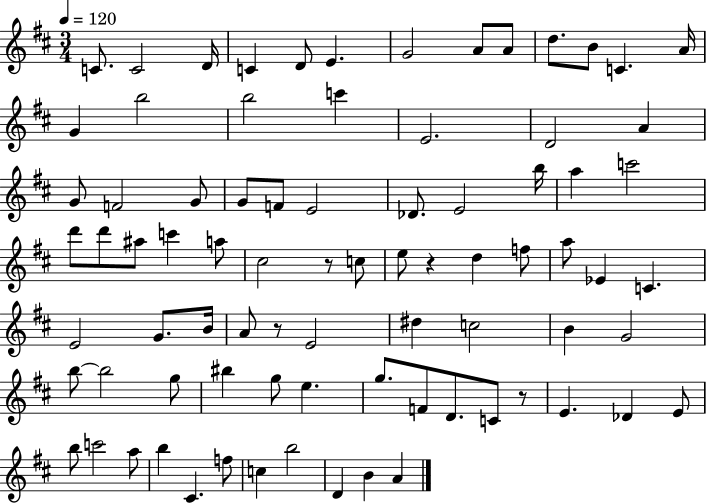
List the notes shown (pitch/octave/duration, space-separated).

C4/e. C4/h D4/s C4/q D4/e E4/q. G4/h A4/e A4/e D5/e. B4/e C4/q. A4/s G4/q B5/h B5/h C6/q E4/h. D4/h A4/q G4/e F4/h G4/e G4/e F4/e E4/h Db4/e. E4/h B5/s A5/q C6/h D6/e D6/e A#5/e C6/q A5/e C#5/h R/e C5/e E5/e R/q D5/q F5/e A5/e Eb4/q C4/q. E4/h G4/e. B4/s A4/e R/e E4/h D#5/q C5/h B4/q G4/h B5/e B5/h G5/e B#5/q G5/e E5/q. G5/e. F4/e D4/e. C4/e R/e E4/q. Db4/q E4/e B5/e C6/h A5/e B5/q C#4/q. F5/e C5/q B5/h D4/q B4/q A4/q